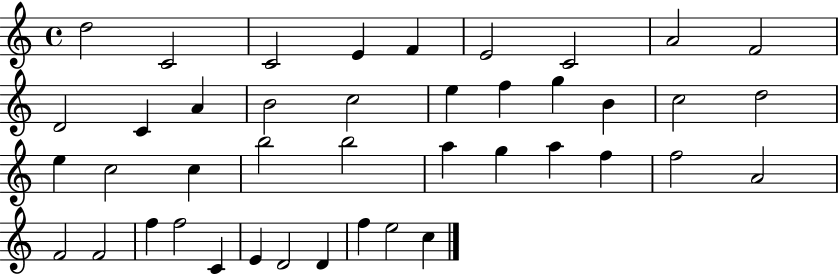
D5/h C4/h C4/h E4/q F4/q E4/h C4/h A4/h F4/h D4/h C4/q A4/q B4/h C5/h E5/q F5/q G5/q B4/q C5/h D5/h E5/q C5/h C5/q B5/h B5/h A5/q G5/q A5/q F5/q F5/h A4/h F4/h F4/h F5/q F5/h C4/q E4/q D4/h D4/q F5/q E5/h C5/q